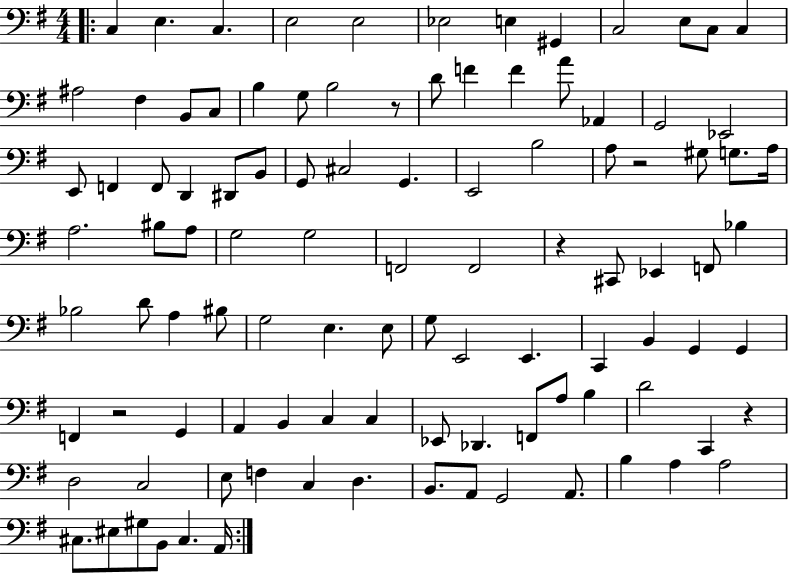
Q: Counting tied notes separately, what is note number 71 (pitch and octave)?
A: C3